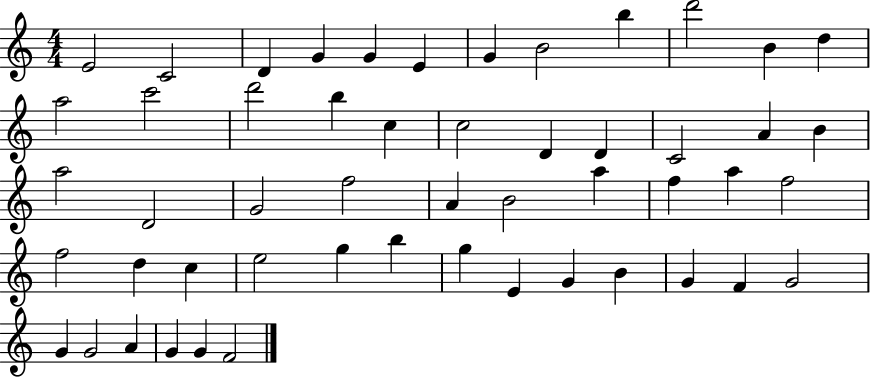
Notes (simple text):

E4/h C4/h D4/q G4/q G4/q E4/q G4/q B4/h B5/q D6/h B4/q D5/q A5/h C6/h D6/h B5/q C5/q C5/h D4/q D4/q C4/h A4/q B4/q A5/h D4/h G4/h F5/h A4/q B4/h A5/q F5/q A5/q F5/h F5/h D5/q C5/q E5/h G5/q B5/q G5/q E4/q G4/q B4/q G4/q F4/q G4/h G4/q G4/h A4/q G4/q G4/q F4/h